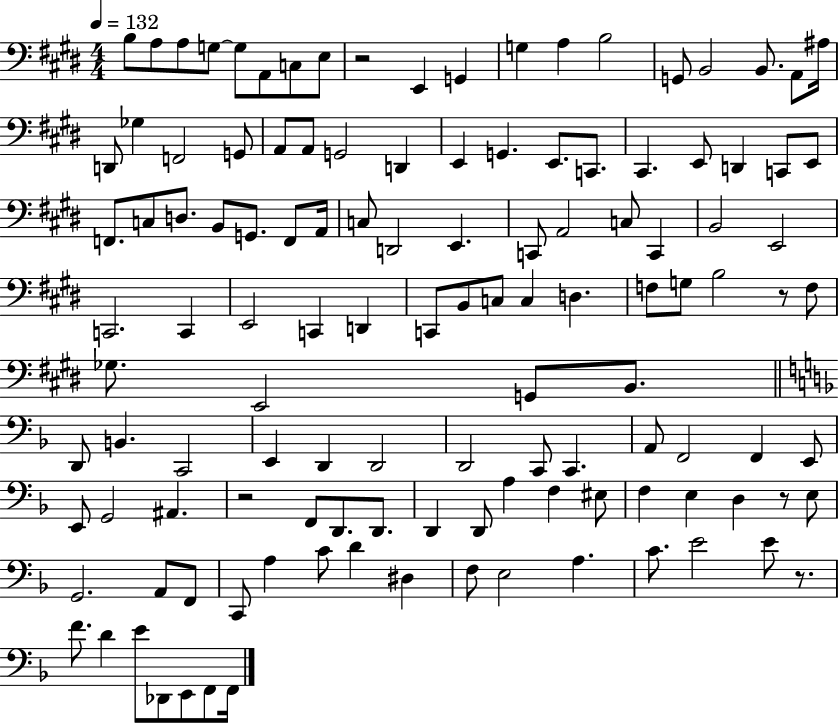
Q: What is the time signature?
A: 4/4